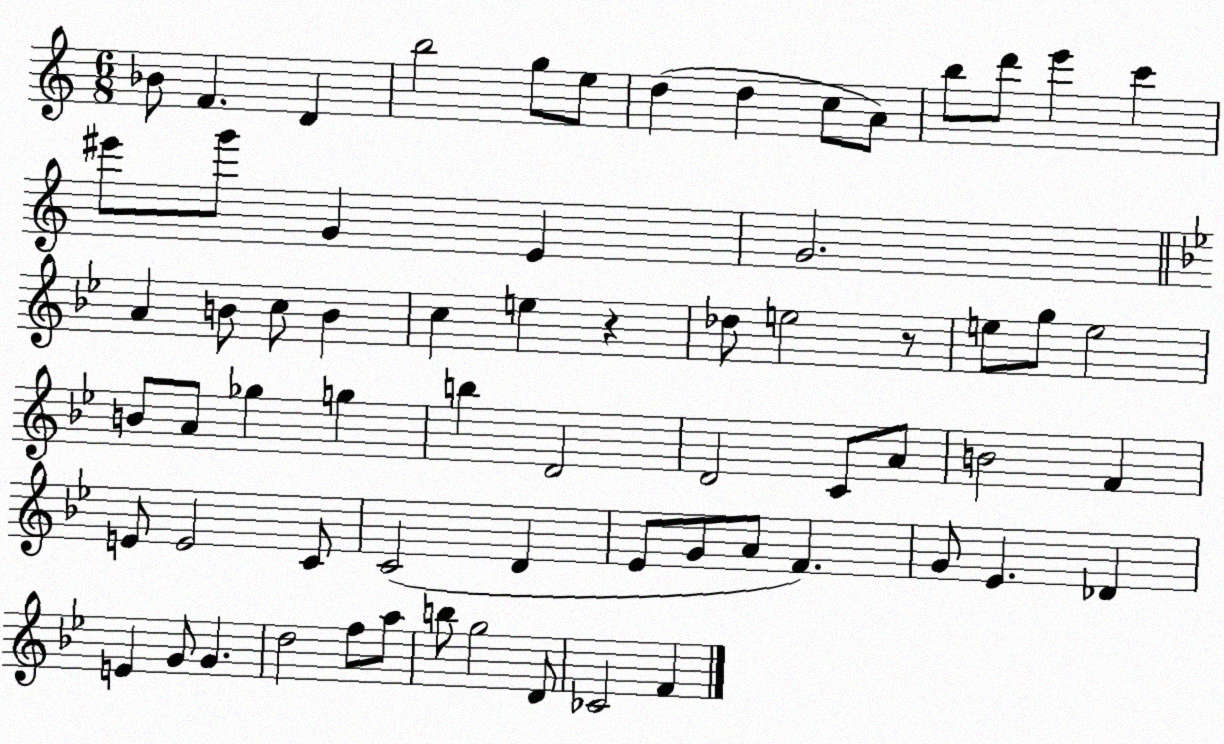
X:1
T:
M:6/8
L:1/8
K:C
_B F3 D2 | b4 g e | (d2 d2 c A) | b d' e'2 c'2 |
^e' g' G2 =E2 | G6 ||
K:Bb
A2 =B c =B2 | c2 =e2 z2 | _d =e4 z | =e g =e4 |
=B A _g2 =g2 | =b2 D4 | D4 C A | =B4 F2 |
=E =E4 C | (C4 D2 | E G A F3) | G E3 _D2 |
=E2 G G3 | d4 f a | =b g4 D | _C4 F2 |]